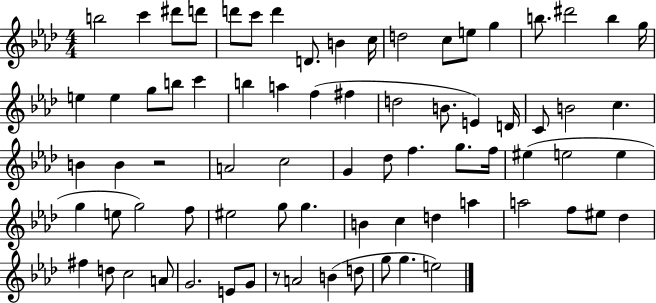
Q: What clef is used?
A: treble